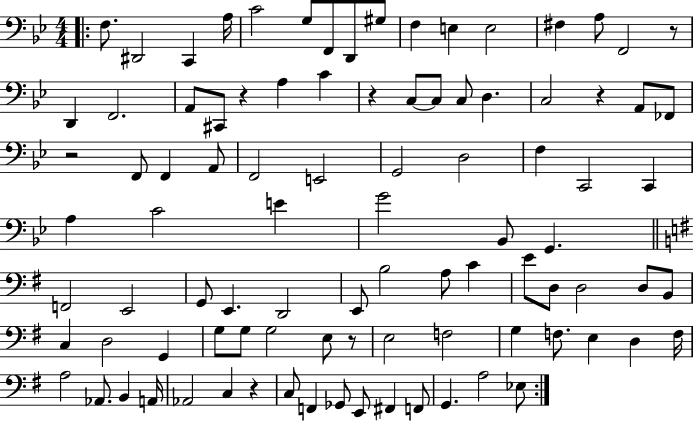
F3/e. D#2/h C2/q A3/s C4/h G3/e F2/e D2/e G#3/e F3/q E3/q E3/h F#3/q A3/e F2/h R/e D2/q F2/h. A2/e C#2/e R/q A3/q C4/q R/q C3/e C3/e C3/e D3/q. C3/h R/q A2/e Fb2/e R/h F2/e F2/q A2/e F2/h E2/h G2/h D3/h F3/q C2/h C2/q A3/q C4/h E4/q G4/h Bb2/e G2/q. F2/h E2/h G2/e E2/q. D2/h E2/e B3/h A3/e C4/q E4/e D3/e D3/h D3/e B2/e C3/q D3/h G2/q G3/e G3/e G3/h E3/e R/e E3/h F3/h G3/q F3/e. E3/q D3/q F3/s A3/h Ab2/e. B2/q A2/s Ab2/h C3/q R/q C3/e F2/q Gb2/e E2/e F#2/q F2/e G2/q. A3/h Eb3/e